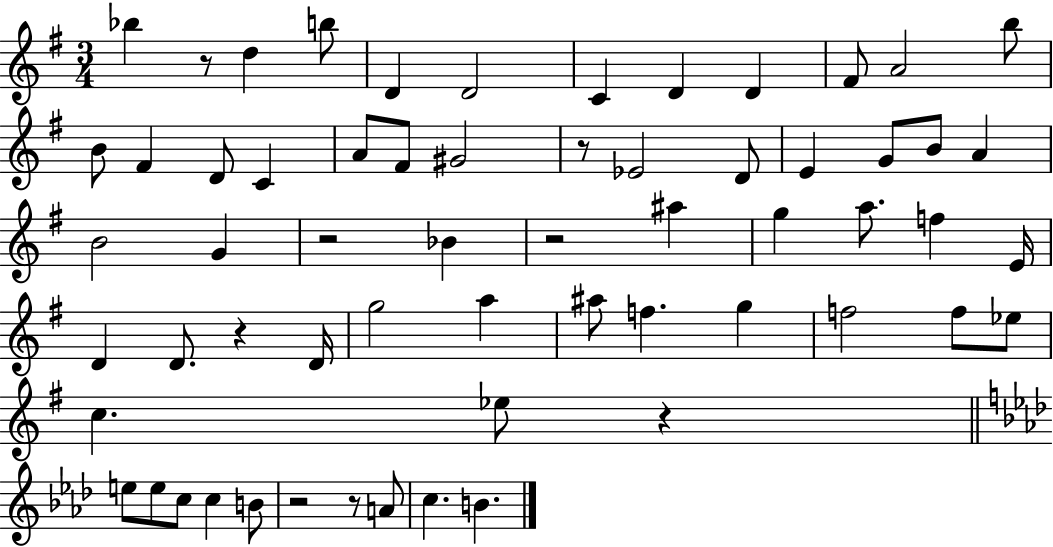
{
  \clef treble
  \numericTimeSignature
  \time 3/4
  \key g \major
  bes''4 r8 d''4 b''8 | d'4 d'2 | c'4 d'4 d'4 | fis'8 a'2 b''8 | \break b'8 fis'4 d'8 c'4 | a'8 fis'8 gis'2 | r8 ees'2 d'8 | e'4 g'8 b'8 a'4 | \break b'2 g'4 | r2 bes'4 | r2 ais''4 | g''4 a''8. f''4 e'16 | \break d'4 d'8. r4 d'16 | g''2 a''4 | ais''8 f''4. g''4 | f''2 f''8 ees''8 | \break c''4. ees''8 r4 | \bar "||" \break \key aes \major e''8 e''8 c''8 c''4 b'8 | r2 r8 a'8 | c''4. b'4. | \bar "|."
}